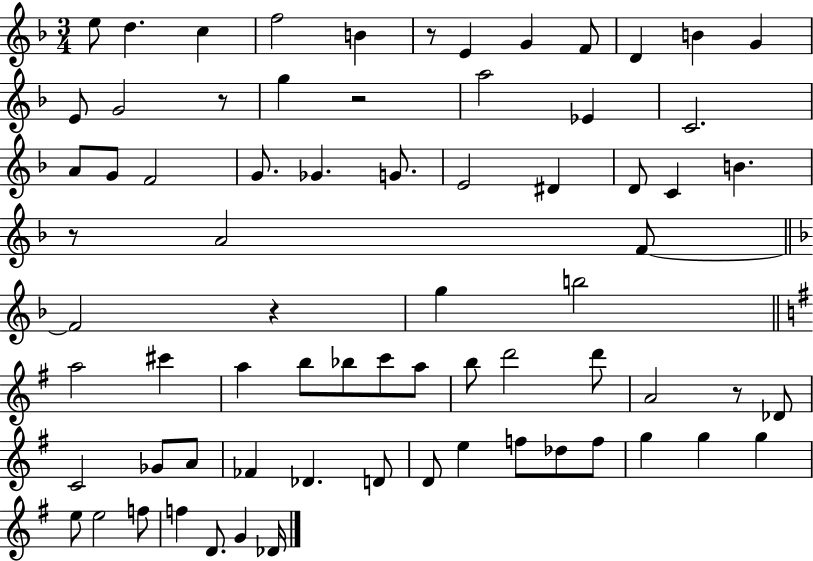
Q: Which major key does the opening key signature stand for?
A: F major